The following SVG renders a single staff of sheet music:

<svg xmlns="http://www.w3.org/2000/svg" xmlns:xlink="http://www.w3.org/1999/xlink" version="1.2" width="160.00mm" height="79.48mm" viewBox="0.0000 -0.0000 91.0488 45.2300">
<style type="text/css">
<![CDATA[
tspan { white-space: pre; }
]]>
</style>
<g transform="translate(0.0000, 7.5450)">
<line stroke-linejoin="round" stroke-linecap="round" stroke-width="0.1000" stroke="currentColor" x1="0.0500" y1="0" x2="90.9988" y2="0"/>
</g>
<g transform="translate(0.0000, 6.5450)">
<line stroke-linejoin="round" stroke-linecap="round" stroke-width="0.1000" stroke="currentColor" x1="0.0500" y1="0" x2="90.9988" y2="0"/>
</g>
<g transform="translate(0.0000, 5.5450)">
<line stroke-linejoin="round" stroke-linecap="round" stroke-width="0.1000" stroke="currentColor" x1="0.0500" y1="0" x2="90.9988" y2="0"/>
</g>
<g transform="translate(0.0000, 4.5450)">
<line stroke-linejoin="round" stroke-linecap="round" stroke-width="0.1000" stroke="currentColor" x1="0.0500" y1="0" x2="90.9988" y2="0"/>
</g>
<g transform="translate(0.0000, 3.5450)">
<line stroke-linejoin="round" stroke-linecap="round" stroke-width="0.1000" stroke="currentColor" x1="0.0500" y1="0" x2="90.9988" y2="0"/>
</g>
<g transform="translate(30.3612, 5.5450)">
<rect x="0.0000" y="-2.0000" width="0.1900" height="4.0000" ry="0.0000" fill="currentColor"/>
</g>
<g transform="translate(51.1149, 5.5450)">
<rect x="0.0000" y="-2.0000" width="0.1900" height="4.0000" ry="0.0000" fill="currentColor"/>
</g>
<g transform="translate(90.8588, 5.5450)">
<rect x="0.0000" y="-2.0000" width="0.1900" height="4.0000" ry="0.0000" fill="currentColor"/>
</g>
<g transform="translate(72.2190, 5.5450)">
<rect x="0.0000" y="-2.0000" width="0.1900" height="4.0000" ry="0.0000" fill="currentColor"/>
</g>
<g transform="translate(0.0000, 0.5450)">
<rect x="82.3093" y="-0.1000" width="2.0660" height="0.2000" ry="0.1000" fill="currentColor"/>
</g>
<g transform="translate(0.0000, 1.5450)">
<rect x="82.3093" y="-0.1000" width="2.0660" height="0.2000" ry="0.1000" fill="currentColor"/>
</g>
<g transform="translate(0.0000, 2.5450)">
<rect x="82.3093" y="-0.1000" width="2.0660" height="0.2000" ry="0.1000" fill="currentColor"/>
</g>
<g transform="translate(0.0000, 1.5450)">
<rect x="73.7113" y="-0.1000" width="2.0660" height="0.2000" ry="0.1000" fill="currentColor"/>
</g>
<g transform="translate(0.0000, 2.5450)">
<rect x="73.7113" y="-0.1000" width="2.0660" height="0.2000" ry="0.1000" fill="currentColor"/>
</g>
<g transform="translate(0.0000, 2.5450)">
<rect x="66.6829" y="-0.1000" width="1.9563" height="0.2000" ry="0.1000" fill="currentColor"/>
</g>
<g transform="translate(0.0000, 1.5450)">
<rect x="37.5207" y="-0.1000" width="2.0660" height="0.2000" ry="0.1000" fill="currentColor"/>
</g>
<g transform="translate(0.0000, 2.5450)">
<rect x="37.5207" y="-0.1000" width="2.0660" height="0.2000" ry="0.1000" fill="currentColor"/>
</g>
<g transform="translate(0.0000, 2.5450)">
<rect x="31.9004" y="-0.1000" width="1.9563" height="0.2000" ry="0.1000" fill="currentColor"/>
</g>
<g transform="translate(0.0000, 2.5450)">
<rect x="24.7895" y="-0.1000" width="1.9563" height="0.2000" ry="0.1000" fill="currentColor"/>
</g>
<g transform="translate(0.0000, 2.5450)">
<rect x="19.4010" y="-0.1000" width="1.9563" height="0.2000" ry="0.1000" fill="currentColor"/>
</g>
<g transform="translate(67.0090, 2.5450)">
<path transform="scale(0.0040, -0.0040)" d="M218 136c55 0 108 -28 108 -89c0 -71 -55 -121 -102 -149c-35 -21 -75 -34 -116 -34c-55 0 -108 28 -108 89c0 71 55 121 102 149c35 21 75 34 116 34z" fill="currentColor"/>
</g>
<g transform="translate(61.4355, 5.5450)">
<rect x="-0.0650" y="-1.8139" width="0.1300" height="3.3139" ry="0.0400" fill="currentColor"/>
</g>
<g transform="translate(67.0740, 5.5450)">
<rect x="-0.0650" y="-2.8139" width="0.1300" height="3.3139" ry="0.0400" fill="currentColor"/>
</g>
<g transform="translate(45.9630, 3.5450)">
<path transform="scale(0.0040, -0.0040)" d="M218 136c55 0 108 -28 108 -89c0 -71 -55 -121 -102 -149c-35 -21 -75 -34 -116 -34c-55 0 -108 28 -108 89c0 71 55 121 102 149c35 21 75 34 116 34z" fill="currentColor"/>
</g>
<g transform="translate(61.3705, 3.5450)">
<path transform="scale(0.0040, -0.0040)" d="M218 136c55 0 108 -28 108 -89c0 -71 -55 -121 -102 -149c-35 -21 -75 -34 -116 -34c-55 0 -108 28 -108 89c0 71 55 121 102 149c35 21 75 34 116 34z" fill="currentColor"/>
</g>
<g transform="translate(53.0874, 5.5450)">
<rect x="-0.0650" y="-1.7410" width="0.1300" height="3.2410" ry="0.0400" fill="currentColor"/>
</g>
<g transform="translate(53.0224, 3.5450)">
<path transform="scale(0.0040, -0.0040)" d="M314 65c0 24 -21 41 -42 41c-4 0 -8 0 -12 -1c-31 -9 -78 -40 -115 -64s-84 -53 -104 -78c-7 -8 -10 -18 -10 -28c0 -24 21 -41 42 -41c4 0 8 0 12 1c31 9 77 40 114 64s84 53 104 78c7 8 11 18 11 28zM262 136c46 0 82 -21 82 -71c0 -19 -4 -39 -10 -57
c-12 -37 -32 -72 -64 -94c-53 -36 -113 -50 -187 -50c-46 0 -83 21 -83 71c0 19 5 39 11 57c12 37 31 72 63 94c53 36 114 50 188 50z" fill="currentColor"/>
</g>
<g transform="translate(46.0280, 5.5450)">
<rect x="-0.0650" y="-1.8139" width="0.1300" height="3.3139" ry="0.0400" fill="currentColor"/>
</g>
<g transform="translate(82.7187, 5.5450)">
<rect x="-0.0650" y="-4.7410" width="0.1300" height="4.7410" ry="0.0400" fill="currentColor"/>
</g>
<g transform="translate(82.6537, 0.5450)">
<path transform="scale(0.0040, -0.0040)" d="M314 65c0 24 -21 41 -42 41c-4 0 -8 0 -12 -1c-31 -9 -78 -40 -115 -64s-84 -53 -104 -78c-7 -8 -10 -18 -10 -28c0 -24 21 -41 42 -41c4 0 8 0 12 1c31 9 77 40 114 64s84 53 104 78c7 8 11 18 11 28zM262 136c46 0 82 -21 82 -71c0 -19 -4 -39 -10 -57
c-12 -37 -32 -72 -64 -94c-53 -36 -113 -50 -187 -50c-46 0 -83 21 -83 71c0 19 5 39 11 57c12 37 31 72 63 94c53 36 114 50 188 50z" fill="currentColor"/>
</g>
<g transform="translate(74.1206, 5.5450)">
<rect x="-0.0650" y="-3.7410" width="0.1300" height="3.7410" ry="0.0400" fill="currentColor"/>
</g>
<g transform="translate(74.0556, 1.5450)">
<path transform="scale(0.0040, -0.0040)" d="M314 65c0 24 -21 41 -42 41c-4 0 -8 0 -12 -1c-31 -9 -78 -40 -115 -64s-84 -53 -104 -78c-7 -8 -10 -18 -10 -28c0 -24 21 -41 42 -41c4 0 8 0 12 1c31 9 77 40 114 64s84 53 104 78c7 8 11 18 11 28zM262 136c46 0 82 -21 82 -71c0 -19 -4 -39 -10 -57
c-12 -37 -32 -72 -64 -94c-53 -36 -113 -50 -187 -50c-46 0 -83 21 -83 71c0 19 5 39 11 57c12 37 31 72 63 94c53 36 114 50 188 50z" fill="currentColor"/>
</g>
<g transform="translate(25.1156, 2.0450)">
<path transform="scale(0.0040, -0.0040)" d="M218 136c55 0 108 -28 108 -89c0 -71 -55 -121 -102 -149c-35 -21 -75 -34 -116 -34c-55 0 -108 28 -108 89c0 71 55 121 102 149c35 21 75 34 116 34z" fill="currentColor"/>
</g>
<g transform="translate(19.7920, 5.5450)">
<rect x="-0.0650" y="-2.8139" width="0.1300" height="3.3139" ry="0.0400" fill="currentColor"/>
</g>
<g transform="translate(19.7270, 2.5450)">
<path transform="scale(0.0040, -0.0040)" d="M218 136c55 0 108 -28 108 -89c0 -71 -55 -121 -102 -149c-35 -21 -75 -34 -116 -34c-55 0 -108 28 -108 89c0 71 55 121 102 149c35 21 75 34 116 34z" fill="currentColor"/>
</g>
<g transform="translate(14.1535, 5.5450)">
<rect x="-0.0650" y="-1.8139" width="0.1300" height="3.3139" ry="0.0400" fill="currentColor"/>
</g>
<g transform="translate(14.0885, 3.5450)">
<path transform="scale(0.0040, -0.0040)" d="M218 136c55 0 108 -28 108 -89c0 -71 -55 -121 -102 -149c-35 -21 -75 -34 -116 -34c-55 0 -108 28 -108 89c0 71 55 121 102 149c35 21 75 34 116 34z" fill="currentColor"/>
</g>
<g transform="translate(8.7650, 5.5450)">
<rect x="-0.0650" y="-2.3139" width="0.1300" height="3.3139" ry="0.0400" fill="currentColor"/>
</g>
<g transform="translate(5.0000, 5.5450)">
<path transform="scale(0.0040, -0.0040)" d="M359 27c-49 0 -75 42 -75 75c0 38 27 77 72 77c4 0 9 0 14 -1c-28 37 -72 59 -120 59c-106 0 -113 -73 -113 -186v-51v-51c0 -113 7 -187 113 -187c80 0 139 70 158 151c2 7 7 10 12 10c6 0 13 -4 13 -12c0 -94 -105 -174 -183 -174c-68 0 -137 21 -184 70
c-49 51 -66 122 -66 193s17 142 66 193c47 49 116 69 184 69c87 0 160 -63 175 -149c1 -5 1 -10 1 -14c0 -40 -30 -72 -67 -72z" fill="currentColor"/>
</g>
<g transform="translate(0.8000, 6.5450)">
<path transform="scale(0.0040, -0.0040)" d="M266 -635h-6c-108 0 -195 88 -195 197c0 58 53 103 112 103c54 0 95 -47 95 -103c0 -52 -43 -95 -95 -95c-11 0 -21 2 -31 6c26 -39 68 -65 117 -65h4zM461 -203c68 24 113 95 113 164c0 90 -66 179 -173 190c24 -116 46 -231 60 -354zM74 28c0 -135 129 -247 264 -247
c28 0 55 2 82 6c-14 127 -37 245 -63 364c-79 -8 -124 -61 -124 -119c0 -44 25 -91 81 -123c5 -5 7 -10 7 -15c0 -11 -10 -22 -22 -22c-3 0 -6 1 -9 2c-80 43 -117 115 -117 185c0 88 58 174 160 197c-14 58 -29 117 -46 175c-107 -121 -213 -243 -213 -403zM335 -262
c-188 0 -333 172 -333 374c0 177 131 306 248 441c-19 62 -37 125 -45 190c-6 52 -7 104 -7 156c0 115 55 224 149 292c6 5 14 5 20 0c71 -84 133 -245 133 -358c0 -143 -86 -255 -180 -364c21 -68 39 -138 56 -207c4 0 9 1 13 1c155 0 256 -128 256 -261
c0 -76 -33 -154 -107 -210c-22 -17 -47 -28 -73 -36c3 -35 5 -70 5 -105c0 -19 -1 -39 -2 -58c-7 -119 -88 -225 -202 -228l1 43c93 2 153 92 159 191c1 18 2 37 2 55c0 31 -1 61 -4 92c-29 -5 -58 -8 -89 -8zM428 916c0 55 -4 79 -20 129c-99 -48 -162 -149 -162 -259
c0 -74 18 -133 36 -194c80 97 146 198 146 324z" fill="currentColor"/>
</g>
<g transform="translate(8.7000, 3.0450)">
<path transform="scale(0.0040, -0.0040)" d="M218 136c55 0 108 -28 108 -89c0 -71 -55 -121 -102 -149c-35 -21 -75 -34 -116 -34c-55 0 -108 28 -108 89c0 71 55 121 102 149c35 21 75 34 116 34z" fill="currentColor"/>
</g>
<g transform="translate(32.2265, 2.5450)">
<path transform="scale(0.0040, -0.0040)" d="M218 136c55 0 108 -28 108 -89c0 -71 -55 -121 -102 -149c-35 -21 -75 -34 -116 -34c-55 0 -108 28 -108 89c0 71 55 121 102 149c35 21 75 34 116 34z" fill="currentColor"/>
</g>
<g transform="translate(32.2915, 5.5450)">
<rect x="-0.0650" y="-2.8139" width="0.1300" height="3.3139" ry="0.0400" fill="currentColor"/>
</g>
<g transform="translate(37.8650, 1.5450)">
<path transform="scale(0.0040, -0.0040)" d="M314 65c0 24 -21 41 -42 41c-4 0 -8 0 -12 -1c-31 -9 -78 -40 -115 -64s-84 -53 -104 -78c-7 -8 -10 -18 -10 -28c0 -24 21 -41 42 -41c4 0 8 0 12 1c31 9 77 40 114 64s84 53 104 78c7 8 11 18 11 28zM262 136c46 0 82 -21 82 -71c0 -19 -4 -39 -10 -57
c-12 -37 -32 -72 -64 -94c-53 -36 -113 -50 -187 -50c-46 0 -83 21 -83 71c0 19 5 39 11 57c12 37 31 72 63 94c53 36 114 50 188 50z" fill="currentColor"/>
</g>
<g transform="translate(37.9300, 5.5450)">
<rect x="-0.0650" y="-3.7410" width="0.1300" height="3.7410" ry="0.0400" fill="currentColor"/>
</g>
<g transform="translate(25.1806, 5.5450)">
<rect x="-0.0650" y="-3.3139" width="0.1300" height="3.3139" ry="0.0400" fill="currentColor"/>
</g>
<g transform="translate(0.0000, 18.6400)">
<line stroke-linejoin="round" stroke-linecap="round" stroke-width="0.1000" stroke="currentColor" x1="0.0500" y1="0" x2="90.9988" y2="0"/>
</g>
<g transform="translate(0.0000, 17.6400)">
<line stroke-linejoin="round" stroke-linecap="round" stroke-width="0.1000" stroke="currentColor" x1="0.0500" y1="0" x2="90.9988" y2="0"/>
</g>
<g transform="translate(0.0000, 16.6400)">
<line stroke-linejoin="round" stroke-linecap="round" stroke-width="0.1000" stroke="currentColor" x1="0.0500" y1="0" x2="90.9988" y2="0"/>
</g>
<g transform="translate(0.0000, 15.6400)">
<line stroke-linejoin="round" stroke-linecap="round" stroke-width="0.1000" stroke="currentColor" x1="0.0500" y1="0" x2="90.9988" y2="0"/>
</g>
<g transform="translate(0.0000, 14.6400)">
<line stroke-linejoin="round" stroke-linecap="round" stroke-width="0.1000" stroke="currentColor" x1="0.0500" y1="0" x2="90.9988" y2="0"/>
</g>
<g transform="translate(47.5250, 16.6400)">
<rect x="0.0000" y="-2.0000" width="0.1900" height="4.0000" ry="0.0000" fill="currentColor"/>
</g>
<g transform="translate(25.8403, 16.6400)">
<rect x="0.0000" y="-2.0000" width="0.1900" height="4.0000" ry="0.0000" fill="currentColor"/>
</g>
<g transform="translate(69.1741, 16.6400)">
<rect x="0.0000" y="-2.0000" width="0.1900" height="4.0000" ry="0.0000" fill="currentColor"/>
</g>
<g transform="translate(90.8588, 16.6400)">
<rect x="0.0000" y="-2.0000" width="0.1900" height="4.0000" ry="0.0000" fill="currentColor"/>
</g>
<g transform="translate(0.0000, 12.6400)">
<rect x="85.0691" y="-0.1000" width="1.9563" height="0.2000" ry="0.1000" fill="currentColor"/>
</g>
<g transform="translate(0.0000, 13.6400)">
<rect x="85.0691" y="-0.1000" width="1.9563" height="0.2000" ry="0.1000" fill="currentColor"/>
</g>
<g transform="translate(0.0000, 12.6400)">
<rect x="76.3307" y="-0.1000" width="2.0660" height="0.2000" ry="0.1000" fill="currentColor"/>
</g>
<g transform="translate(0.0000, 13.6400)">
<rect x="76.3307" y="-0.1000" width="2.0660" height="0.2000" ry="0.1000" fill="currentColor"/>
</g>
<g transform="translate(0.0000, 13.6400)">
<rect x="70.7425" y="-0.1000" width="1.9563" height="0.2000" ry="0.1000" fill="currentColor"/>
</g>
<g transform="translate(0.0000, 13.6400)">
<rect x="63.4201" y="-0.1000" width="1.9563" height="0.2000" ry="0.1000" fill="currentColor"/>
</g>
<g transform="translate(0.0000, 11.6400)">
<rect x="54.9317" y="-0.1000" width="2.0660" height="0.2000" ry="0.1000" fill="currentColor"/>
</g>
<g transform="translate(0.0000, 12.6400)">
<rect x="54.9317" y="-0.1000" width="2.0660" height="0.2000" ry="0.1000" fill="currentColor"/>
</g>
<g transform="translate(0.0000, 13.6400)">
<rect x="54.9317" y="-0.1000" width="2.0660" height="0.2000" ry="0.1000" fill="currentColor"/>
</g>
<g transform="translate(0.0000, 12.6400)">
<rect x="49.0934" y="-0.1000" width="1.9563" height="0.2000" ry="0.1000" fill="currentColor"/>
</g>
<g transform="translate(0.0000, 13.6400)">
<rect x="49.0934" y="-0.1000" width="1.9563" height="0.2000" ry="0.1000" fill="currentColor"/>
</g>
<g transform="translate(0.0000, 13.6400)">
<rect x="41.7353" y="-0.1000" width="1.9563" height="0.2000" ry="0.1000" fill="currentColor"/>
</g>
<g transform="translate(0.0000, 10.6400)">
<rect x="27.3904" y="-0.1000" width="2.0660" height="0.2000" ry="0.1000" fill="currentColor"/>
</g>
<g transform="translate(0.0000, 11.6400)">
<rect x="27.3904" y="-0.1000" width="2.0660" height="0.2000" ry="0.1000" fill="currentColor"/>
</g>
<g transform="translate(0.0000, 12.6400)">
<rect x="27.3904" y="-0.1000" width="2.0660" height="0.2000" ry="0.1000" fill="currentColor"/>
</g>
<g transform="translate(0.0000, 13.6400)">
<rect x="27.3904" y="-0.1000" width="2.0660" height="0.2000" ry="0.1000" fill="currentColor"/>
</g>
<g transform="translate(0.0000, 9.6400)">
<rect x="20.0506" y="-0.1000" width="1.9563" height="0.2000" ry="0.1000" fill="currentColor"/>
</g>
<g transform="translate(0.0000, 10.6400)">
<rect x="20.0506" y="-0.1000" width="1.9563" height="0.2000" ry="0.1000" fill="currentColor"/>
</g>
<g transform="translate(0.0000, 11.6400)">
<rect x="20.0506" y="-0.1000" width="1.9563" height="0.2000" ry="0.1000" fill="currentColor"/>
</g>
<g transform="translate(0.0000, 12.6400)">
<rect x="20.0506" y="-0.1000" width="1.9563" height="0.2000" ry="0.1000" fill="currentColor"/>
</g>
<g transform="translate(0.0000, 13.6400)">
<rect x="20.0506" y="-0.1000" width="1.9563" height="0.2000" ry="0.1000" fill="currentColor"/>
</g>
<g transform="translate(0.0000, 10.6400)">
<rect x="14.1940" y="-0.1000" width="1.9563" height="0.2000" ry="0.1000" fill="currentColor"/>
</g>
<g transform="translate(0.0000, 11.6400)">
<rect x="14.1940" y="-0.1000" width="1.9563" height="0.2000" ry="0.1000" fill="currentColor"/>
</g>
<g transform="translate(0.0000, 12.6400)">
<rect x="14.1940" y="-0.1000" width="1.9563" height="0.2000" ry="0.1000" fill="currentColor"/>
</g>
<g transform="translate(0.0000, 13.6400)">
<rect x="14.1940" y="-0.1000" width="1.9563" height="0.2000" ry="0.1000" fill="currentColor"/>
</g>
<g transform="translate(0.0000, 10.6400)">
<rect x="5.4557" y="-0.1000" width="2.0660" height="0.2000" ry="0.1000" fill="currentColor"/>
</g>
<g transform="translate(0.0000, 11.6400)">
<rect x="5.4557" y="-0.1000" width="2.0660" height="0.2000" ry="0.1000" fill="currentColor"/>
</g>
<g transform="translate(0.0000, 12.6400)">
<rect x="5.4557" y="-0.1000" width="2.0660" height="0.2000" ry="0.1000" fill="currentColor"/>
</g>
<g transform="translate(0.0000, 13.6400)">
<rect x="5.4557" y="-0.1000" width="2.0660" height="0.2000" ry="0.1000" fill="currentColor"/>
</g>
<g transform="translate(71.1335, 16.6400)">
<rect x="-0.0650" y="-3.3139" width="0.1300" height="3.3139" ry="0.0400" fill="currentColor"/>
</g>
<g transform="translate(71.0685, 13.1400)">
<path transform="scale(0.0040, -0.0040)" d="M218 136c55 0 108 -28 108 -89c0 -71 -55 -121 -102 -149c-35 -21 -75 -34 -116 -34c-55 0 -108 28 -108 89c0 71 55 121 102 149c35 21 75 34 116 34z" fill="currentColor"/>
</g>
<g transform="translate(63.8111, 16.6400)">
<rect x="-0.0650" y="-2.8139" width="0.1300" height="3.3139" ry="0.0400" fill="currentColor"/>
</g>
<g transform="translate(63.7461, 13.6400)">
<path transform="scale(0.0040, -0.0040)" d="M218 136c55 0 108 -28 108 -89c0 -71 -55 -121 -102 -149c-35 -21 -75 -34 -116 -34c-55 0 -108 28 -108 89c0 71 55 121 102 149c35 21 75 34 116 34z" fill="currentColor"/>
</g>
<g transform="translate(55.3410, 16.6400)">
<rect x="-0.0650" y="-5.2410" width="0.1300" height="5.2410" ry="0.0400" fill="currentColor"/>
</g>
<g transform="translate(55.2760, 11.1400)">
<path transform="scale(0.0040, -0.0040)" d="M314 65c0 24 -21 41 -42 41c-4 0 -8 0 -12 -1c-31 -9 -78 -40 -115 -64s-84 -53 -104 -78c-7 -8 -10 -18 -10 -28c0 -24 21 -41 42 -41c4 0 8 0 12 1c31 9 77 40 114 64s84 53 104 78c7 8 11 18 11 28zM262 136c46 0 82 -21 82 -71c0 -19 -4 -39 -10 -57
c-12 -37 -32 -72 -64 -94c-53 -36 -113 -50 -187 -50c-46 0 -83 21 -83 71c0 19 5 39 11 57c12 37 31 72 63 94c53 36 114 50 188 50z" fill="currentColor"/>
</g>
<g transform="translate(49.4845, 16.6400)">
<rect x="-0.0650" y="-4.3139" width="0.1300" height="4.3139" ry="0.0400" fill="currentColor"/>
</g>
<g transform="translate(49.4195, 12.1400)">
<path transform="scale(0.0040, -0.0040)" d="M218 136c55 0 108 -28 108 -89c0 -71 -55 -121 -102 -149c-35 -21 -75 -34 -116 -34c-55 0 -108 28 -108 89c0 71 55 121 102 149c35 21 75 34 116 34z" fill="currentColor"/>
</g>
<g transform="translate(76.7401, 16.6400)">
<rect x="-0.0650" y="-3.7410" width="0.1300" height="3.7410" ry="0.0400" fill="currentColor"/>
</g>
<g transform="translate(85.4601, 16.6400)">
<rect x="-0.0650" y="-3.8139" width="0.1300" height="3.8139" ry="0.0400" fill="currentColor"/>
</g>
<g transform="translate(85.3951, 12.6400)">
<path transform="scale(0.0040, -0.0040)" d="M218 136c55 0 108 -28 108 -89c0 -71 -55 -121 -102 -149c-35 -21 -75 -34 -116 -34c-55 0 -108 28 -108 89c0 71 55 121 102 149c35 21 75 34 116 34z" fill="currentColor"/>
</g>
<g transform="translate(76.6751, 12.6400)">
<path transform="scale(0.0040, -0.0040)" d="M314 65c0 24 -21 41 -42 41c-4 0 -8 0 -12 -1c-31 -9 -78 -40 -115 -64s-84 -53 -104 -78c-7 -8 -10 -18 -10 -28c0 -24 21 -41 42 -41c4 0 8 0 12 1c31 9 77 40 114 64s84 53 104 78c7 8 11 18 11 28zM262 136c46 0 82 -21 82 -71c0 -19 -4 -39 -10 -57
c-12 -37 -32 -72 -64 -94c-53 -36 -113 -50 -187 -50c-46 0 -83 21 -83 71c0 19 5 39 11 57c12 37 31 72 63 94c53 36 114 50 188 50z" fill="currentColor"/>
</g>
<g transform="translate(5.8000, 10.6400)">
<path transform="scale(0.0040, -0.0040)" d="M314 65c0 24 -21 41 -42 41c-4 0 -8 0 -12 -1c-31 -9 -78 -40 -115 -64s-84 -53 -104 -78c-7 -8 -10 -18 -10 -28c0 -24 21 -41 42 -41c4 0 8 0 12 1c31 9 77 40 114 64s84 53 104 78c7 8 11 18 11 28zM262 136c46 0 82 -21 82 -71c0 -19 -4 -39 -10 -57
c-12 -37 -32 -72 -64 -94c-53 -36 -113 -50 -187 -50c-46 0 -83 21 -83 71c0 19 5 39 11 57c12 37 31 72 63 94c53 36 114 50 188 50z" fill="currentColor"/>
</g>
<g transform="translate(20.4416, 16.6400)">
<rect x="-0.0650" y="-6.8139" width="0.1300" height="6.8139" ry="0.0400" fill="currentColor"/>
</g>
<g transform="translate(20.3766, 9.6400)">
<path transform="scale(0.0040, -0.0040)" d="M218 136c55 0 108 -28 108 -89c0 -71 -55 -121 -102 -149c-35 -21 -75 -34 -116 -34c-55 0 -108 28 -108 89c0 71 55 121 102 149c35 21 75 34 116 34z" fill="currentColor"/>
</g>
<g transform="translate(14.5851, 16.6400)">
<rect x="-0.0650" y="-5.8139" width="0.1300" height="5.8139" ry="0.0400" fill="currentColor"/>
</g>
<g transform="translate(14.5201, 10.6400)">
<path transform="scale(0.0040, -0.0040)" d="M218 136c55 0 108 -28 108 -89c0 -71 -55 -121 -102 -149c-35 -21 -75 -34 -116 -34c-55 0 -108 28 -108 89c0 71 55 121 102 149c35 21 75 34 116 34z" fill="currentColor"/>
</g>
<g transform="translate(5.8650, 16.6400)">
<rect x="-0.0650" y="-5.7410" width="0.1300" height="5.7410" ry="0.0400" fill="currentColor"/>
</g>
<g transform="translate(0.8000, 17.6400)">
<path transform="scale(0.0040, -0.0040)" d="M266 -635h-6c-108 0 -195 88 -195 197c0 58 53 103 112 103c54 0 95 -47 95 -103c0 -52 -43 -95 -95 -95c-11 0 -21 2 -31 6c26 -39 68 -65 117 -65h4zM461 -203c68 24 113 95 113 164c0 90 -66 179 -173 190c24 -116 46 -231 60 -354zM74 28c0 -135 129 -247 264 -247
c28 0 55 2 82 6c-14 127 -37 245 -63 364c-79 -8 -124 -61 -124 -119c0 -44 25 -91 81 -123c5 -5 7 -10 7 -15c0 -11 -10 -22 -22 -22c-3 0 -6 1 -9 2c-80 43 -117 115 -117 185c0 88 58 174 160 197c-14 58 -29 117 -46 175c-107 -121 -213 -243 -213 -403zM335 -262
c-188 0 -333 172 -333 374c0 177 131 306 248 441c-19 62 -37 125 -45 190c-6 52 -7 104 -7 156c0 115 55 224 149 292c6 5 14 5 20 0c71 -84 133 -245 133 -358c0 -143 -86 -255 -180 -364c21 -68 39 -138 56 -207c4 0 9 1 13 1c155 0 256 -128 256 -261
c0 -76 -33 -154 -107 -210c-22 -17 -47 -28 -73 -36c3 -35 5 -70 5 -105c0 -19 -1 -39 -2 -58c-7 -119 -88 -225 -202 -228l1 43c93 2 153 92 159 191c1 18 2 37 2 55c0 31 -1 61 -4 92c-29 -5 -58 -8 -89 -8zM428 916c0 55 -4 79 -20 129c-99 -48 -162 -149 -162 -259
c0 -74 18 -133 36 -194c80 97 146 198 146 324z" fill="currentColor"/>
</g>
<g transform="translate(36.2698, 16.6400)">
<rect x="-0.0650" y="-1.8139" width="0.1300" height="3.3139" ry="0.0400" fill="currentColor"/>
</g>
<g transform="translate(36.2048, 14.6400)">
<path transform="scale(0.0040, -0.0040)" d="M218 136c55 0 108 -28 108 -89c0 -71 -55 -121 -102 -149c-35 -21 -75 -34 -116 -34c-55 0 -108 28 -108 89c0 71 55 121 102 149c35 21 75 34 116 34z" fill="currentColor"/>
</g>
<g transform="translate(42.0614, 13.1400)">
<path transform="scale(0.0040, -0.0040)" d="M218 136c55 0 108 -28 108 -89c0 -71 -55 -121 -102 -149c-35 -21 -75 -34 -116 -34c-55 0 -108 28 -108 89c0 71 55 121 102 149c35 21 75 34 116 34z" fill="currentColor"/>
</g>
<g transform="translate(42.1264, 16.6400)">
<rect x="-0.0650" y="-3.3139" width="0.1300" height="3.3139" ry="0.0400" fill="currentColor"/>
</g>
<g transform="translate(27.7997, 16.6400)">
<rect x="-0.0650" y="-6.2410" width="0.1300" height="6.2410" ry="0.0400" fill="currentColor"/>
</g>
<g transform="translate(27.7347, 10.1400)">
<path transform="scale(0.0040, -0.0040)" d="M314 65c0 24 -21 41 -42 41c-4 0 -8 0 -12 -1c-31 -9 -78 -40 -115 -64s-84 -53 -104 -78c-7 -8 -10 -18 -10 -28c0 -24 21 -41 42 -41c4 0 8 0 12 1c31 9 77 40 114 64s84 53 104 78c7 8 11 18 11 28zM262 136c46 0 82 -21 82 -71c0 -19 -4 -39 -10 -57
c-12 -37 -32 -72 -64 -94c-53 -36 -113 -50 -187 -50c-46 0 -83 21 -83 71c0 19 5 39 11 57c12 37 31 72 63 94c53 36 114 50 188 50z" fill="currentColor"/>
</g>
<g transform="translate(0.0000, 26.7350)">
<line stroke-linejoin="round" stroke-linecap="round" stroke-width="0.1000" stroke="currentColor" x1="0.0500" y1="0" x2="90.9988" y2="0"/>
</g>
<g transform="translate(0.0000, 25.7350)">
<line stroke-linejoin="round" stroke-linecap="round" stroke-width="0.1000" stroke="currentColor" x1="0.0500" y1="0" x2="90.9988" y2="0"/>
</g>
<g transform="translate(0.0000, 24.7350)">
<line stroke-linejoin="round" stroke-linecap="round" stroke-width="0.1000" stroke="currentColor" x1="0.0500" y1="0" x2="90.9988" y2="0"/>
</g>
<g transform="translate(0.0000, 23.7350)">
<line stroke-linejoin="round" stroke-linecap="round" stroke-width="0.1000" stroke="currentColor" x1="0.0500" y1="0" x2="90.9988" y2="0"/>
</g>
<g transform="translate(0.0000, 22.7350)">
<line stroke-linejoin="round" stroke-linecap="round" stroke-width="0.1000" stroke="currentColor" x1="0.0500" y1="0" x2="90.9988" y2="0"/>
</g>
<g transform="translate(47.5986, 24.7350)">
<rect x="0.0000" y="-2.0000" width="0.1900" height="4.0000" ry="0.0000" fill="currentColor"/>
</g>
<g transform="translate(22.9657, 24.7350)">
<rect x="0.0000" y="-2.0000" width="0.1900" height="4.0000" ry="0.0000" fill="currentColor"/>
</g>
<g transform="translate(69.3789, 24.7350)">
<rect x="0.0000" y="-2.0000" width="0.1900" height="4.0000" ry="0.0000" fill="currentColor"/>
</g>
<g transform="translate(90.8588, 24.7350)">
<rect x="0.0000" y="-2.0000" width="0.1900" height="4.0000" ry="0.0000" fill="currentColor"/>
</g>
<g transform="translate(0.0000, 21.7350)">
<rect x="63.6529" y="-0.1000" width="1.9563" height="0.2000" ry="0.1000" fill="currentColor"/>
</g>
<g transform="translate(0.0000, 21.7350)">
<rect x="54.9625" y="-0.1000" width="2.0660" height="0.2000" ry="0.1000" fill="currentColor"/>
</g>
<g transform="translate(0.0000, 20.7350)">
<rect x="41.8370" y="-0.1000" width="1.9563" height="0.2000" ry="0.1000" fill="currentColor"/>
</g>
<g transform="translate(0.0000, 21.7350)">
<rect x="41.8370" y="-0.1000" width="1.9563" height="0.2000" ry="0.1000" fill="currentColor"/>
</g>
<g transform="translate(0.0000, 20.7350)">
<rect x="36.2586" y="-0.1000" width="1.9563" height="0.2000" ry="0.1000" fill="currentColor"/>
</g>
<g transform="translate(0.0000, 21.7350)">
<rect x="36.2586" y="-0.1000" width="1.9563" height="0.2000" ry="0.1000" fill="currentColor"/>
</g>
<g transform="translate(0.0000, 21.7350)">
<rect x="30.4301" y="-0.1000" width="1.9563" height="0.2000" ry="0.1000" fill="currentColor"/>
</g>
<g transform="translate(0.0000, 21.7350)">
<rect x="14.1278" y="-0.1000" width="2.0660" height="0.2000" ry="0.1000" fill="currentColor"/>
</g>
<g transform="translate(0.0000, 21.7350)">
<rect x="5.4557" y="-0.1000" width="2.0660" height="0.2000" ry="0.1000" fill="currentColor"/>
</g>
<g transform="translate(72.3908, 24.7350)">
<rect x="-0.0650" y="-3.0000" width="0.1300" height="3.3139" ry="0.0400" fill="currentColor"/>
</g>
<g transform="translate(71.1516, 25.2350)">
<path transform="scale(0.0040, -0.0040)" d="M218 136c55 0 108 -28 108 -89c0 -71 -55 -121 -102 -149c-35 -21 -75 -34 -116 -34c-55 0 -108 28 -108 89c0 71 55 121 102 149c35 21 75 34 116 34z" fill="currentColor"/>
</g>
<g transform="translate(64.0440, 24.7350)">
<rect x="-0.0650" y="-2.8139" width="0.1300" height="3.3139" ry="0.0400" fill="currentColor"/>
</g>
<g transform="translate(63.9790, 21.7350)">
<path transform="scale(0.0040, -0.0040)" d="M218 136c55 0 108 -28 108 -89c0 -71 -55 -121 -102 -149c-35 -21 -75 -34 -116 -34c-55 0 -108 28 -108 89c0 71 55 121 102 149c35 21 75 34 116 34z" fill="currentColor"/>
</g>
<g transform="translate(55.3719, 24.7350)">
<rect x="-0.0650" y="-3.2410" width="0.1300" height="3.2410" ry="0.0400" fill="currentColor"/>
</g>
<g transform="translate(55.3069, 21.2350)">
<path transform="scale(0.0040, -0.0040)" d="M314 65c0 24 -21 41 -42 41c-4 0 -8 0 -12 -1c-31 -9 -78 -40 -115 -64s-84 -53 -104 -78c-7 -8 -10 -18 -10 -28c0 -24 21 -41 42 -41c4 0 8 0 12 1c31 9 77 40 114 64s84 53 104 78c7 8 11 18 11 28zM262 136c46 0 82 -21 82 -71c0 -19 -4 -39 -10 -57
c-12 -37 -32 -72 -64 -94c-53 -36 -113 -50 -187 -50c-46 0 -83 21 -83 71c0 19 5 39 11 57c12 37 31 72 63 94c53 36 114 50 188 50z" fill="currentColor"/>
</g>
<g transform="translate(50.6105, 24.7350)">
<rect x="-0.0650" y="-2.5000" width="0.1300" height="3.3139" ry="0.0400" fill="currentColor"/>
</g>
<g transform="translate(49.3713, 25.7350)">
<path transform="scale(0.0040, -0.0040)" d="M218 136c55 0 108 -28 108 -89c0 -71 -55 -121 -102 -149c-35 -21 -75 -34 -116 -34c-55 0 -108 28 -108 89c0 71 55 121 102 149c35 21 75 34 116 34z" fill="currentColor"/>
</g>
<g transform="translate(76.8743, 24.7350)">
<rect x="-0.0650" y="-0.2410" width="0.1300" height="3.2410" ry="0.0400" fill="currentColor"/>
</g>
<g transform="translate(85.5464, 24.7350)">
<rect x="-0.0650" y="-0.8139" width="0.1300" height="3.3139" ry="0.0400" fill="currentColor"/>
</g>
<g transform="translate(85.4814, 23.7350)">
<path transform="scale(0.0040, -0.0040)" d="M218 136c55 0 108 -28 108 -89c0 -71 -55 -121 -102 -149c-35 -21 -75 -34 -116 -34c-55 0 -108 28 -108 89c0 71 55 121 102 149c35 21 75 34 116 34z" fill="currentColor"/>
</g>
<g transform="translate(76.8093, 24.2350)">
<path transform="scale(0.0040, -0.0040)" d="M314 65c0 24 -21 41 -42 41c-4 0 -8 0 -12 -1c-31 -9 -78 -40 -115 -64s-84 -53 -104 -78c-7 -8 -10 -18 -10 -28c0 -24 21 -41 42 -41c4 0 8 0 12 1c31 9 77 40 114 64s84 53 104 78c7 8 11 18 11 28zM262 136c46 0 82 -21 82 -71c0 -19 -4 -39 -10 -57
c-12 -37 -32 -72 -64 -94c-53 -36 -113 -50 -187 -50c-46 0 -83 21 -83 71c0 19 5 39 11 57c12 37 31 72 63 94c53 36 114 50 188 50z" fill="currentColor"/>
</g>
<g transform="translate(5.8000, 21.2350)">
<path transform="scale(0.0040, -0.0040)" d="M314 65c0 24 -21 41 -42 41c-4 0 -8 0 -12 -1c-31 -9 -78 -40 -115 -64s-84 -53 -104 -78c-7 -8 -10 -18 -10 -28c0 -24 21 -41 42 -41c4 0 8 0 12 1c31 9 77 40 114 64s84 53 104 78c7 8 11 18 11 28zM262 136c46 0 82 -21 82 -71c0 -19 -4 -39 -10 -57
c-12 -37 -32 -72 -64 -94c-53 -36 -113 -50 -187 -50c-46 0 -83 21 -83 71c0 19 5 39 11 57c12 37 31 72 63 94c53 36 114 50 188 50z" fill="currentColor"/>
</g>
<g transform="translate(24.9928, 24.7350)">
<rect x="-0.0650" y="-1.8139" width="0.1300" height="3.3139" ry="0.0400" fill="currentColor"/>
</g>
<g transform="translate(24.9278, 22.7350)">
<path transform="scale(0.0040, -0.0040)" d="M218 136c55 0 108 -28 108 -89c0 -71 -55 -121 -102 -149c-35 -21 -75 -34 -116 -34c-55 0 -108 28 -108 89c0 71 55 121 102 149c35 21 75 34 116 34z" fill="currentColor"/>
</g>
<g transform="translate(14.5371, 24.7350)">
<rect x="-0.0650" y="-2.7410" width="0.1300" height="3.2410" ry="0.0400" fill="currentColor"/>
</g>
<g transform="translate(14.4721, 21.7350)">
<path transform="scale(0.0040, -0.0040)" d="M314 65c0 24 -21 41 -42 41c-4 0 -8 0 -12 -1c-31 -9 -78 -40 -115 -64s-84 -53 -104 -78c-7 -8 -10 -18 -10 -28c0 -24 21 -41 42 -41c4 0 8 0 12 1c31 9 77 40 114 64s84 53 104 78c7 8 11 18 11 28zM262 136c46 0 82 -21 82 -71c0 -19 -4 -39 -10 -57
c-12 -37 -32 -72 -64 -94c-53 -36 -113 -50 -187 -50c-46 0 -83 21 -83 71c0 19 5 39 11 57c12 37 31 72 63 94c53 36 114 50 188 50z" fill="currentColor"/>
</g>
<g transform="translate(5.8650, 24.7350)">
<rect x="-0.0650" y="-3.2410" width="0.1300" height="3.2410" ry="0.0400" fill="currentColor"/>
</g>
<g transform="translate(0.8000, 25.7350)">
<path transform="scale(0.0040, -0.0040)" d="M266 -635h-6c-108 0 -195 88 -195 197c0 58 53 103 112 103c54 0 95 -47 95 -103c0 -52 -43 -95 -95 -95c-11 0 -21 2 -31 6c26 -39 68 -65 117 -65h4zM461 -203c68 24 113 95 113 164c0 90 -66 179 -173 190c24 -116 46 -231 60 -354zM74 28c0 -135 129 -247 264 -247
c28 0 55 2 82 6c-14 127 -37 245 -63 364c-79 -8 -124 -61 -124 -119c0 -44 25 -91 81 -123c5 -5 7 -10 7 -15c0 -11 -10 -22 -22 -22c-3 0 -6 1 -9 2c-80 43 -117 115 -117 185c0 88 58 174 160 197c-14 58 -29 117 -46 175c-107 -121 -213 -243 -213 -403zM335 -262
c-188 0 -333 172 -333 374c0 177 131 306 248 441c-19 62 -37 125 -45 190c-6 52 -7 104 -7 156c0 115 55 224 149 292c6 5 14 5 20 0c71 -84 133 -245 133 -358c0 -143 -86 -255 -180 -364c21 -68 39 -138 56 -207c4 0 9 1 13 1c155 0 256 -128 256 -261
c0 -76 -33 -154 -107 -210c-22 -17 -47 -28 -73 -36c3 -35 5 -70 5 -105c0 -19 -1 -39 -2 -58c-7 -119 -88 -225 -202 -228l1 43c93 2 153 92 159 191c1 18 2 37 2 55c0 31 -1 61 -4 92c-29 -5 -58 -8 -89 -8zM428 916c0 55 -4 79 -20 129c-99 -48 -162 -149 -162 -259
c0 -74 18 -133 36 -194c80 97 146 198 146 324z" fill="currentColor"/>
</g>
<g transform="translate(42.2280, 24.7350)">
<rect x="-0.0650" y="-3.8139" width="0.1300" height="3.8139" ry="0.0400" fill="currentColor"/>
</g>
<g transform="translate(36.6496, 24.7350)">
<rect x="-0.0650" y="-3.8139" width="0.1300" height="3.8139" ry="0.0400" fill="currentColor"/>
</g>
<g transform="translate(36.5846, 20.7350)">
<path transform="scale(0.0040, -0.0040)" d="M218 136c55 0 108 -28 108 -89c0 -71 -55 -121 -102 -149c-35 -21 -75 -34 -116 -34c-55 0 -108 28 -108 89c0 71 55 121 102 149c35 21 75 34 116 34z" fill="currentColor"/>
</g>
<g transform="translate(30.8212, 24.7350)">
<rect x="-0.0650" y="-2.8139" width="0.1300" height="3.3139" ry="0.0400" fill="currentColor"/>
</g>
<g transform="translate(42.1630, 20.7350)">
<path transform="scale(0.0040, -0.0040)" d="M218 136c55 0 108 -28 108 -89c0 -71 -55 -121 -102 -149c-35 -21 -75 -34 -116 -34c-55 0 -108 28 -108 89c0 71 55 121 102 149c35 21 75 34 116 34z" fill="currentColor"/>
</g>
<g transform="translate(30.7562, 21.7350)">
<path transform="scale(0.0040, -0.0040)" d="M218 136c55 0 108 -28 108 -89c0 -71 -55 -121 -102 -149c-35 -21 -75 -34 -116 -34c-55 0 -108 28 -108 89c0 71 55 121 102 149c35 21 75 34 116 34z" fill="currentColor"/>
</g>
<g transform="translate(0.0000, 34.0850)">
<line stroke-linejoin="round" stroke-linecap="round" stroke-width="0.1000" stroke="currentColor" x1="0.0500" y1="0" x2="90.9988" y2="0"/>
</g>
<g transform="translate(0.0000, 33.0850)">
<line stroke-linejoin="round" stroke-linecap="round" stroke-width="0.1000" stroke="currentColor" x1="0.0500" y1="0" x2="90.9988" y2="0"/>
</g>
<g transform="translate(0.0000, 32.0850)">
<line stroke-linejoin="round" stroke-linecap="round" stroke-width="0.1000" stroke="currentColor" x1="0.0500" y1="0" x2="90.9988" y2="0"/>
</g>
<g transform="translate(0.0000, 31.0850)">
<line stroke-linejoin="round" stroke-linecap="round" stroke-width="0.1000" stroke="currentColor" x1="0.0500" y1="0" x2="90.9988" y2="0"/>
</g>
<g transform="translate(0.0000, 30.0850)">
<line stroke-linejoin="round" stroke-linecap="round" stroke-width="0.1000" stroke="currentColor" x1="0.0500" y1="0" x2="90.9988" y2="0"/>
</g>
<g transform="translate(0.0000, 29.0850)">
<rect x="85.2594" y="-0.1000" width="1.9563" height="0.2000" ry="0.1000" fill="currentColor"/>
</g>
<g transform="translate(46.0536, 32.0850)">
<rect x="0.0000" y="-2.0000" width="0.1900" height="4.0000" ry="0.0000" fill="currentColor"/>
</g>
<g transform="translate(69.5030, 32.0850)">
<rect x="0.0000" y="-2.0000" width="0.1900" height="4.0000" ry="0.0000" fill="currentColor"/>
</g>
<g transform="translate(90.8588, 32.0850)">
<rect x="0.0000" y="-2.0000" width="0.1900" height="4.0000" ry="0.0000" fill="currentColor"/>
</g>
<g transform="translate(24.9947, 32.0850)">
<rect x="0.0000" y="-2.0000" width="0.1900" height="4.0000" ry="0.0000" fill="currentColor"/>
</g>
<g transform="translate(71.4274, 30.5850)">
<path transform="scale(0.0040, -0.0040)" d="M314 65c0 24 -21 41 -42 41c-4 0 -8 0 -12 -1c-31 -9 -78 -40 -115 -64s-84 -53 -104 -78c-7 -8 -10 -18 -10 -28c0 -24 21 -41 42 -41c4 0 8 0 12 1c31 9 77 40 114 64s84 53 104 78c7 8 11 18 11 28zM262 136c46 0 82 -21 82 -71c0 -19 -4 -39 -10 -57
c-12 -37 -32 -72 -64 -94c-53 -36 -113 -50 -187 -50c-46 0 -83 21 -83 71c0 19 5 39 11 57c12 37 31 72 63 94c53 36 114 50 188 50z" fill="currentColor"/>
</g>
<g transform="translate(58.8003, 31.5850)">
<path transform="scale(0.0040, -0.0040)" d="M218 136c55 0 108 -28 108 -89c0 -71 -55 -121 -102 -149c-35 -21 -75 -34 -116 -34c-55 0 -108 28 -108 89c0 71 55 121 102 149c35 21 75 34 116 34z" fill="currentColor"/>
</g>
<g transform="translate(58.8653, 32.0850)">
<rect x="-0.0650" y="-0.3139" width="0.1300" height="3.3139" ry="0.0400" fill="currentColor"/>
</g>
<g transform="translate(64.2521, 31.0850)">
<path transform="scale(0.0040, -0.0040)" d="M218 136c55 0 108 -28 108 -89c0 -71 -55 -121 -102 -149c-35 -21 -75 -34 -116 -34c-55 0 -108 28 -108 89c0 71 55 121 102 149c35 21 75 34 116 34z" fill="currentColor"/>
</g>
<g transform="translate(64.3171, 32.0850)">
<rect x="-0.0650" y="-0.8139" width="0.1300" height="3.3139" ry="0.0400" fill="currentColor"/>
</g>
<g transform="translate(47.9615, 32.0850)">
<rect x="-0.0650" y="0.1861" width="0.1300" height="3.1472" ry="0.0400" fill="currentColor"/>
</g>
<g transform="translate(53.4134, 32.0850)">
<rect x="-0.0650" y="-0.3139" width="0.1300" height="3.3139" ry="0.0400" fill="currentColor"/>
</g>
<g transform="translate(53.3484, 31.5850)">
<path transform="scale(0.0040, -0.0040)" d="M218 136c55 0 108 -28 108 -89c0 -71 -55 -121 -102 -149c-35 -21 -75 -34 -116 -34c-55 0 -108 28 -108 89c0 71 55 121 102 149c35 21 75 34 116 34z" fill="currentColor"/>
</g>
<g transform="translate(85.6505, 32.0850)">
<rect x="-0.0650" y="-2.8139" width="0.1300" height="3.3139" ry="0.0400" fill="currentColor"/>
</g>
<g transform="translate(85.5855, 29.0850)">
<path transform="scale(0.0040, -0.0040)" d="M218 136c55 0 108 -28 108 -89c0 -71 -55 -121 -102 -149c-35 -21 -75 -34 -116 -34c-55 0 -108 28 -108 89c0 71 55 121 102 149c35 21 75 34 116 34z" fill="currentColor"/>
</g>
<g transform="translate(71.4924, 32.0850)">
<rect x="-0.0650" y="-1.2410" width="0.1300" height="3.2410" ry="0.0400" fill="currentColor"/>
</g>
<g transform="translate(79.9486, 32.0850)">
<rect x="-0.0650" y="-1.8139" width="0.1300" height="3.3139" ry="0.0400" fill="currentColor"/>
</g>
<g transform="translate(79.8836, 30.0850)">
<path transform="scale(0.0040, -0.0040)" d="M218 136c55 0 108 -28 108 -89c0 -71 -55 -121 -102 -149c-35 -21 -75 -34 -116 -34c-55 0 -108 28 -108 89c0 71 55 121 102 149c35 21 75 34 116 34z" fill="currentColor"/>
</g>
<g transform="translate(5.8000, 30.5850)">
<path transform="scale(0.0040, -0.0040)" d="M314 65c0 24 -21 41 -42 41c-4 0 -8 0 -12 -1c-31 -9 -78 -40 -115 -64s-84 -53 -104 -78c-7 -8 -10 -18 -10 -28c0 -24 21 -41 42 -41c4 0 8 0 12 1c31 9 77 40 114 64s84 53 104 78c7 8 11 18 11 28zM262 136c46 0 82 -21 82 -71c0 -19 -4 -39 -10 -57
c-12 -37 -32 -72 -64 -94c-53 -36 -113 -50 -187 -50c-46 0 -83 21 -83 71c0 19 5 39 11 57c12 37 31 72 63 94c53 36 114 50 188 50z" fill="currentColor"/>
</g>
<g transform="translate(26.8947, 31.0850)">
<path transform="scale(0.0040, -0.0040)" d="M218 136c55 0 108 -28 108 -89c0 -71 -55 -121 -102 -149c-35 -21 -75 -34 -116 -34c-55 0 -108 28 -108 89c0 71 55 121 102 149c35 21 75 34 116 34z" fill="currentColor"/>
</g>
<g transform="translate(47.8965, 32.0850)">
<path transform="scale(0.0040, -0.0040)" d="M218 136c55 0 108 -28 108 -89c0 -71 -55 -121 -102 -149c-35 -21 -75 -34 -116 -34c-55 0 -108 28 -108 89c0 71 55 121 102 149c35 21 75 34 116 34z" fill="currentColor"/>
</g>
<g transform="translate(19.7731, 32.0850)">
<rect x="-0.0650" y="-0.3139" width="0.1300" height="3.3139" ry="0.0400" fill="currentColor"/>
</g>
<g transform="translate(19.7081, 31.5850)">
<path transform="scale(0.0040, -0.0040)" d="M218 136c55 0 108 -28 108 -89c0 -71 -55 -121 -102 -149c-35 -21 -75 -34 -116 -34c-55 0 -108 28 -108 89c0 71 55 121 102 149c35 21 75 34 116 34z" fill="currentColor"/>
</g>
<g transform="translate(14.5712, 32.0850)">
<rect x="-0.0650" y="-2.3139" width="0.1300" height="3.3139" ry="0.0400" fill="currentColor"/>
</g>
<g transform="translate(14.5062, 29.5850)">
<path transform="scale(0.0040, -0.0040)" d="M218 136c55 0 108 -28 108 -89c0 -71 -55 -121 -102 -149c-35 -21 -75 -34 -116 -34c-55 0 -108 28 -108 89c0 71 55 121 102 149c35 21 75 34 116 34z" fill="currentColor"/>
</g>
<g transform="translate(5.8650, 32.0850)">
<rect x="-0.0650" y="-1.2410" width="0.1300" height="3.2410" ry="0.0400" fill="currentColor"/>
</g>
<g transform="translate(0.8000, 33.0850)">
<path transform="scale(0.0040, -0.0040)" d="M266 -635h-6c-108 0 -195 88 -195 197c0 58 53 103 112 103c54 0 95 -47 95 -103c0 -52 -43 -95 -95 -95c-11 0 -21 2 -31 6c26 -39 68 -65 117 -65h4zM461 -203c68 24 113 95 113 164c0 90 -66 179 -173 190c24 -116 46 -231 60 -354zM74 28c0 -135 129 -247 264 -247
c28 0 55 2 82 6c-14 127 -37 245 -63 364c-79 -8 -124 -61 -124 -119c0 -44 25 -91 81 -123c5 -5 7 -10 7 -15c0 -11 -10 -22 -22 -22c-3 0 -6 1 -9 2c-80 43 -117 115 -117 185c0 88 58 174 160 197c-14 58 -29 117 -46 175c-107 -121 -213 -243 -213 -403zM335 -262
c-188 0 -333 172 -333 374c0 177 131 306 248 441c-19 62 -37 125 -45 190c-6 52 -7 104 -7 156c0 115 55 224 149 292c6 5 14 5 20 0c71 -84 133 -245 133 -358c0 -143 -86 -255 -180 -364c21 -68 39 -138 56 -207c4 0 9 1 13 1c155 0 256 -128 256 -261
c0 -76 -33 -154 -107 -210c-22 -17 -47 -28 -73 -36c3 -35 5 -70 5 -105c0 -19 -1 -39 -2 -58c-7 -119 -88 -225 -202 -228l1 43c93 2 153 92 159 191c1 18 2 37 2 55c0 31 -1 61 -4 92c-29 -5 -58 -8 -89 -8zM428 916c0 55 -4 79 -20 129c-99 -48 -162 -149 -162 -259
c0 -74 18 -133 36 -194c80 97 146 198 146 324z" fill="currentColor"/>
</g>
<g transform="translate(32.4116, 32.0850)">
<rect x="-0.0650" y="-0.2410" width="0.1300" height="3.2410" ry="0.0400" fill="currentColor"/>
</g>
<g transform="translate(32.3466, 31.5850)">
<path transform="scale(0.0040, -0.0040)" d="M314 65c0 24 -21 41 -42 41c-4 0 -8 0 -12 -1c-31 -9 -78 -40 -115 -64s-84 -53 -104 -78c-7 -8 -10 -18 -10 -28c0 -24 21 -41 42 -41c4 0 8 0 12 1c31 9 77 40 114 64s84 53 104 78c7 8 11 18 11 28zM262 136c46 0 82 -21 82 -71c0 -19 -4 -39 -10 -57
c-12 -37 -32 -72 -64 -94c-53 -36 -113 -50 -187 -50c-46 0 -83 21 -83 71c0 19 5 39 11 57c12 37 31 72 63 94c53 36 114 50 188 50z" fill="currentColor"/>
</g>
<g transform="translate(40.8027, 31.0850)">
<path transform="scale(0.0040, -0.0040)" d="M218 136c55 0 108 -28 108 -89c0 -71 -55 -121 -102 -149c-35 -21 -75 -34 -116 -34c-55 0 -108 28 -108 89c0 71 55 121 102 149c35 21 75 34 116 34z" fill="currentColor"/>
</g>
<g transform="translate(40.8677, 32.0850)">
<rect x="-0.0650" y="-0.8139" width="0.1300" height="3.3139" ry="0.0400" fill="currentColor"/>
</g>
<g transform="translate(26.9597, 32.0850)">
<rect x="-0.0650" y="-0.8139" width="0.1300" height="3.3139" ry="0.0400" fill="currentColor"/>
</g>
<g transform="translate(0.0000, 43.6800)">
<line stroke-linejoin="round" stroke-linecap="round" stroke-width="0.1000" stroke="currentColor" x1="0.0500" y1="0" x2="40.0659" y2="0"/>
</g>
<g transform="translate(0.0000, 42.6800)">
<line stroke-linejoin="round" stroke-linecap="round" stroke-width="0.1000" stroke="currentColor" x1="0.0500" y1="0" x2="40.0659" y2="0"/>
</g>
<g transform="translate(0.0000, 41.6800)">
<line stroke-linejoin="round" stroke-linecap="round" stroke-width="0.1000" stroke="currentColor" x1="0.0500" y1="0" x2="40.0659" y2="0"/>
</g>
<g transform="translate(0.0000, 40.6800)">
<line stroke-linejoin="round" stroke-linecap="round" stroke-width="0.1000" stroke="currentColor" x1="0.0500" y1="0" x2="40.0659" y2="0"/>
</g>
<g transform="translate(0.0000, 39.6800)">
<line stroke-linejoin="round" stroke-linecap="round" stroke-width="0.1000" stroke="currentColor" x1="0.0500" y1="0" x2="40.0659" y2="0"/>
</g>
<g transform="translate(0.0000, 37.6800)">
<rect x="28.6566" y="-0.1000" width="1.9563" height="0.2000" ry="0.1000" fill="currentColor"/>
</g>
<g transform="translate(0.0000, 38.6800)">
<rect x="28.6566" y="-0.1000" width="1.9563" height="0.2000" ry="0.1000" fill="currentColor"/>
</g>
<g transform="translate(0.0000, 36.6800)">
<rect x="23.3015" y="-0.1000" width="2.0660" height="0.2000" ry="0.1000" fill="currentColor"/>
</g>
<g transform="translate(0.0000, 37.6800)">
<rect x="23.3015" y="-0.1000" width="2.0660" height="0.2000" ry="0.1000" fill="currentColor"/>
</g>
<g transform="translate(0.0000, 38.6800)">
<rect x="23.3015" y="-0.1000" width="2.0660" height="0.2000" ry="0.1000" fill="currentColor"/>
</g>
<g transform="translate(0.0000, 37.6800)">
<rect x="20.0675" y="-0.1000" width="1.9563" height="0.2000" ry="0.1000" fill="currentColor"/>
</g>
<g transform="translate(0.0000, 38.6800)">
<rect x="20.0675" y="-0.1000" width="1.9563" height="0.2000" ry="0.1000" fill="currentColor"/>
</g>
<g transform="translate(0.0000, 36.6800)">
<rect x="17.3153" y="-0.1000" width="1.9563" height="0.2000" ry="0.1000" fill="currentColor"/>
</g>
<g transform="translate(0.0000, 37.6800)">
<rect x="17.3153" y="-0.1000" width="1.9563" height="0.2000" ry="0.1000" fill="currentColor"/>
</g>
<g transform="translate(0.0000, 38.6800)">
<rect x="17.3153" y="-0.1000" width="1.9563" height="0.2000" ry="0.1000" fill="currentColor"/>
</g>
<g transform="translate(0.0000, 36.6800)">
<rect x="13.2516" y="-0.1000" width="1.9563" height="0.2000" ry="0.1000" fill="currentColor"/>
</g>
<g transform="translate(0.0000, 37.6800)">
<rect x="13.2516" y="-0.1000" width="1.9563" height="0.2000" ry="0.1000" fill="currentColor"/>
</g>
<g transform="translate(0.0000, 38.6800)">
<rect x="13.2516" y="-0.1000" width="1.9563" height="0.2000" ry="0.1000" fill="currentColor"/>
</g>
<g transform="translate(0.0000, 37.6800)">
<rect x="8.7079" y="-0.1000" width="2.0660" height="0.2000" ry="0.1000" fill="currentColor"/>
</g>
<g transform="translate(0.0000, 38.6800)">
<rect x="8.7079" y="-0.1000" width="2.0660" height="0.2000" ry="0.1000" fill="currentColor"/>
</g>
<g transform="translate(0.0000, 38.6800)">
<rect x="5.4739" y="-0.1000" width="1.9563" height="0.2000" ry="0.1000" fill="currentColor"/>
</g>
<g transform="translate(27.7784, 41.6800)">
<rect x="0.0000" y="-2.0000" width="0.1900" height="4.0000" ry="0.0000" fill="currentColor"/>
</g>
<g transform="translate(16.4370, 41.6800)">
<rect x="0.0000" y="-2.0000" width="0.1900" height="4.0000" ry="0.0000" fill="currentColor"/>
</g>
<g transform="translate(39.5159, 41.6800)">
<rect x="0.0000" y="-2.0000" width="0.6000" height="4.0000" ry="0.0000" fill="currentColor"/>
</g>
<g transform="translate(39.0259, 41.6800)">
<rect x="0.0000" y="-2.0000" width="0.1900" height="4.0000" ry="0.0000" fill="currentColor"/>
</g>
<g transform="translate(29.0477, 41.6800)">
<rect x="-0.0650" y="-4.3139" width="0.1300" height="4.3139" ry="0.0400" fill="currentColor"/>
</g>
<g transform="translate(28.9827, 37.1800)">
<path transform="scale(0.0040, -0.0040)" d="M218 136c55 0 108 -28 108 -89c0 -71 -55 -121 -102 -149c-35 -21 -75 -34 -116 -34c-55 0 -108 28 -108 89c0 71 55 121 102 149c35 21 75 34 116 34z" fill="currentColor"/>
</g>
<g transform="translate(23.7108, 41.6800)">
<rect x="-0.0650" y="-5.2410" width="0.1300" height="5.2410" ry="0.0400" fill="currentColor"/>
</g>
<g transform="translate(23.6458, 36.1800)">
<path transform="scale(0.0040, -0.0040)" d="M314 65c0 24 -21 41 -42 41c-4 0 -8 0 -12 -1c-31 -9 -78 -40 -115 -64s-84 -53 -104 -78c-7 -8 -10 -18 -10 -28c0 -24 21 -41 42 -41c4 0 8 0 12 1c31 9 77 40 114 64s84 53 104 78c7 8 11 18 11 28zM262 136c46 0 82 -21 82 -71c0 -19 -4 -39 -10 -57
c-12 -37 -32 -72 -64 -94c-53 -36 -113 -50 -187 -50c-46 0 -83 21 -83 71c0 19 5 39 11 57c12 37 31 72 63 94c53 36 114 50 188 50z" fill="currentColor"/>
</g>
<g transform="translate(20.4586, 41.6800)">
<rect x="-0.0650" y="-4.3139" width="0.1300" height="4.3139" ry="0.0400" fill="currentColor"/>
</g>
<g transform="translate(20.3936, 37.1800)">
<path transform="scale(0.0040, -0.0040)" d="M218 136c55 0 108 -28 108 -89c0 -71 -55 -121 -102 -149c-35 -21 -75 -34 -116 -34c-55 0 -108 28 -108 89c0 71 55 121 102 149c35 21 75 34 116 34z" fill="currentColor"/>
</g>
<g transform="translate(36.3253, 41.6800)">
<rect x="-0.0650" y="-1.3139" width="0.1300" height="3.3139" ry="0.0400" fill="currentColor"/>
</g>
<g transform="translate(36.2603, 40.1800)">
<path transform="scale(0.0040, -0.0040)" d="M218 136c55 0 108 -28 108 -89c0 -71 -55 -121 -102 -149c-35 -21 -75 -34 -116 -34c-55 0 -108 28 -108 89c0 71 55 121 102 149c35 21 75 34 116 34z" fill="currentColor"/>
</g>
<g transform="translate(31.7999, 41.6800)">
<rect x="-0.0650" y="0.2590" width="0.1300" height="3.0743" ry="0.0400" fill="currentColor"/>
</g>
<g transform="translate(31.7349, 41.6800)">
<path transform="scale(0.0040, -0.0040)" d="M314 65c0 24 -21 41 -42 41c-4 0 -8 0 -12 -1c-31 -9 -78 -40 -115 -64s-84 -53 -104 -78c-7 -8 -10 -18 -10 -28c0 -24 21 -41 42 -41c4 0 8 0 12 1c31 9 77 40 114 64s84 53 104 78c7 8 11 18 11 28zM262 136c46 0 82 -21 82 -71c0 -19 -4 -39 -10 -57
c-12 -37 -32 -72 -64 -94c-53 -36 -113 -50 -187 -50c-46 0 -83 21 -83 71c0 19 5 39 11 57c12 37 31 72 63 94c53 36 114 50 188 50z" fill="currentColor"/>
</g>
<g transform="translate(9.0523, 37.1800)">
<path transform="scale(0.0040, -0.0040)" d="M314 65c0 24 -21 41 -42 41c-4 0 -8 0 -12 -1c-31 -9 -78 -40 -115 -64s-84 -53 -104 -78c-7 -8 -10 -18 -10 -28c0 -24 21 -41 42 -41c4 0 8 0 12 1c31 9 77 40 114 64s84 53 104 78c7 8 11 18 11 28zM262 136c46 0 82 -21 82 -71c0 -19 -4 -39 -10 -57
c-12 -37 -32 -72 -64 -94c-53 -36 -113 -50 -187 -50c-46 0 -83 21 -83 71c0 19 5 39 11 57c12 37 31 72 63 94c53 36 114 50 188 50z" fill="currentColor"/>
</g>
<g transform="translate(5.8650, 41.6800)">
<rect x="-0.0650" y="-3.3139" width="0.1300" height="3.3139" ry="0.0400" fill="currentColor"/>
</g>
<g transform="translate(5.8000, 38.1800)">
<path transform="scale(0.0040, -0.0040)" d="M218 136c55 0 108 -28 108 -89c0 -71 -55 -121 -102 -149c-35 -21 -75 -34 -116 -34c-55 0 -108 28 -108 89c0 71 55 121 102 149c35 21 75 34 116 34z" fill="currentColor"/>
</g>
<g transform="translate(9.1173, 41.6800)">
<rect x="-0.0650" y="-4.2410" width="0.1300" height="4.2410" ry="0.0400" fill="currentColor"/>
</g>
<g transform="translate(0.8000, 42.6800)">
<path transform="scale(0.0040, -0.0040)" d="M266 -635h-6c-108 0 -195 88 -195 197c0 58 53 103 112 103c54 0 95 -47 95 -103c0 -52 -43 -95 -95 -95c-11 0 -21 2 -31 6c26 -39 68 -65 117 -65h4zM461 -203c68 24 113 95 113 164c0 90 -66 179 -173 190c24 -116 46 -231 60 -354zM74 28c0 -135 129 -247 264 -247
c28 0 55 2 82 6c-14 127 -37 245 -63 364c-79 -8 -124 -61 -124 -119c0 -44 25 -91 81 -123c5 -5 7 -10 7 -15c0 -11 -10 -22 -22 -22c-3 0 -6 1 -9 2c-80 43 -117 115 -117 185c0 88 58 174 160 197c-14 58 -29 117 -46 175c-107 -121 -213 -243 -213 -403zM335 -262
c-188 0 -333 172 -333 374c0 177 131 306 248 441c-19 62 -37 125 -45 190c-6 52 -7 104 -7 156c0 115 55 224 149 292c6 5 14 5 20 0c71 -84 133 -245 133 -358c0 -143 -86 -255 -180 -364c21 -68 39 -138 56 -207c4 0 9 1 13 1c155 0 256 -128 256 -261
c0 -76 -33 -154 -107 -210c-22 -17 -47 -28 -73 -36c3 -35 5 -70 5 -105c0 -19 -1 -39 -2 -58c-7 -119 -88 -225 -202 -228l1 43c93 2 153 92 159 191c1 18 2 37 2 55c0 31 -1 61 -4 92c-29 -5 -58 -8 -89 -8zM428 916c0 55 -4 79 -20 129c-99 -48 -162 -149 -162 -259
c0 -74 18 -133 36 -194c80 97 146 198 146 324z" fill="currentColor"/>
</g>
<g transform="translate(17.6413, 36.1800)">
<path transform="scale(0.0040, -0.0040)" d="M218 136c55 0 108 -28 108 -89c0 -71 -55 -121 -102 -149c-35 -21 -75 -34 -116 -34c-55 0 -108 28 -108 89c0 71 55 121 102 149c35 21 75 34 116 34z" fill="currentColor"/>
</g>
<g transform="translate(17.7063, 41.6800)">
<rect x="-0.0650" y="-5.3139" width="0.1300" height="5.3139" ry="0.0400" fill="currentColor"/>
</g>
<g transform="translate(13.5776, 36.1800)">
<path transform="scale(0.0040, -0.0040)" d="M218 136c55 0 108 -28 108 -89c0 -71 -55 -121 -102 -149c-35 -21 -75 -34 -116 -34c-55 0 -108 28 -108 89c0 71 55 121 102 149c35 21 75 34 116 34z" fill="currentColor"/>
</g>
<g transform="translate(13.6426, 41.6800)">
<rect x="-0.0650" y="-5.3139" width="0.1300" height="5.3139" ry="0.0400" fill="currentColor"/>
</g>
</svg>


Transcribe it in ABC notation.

X:1
T:
M:C
L:1/8
K:C
g2 f2 a2 b2 | a2 c'4 f2 | f4 f2 a2 | c'4 e'4 |
g'4 g'2 b'2 | a'4 f2 b2 | d'2 f'4 a2 | b2 c'4 c'2 |
b4 a4 | f2 a2 c'2 c'2 | G2 b4 a2 | A2 c4 d2 |
e4 g2 c2 | d2 c4 d2 | B2 c2 c2 d2 | e4 f2 a2 |
b2 d'4 f'2 | f'2 d'2 f'4 | d'2 B4 e2 |]